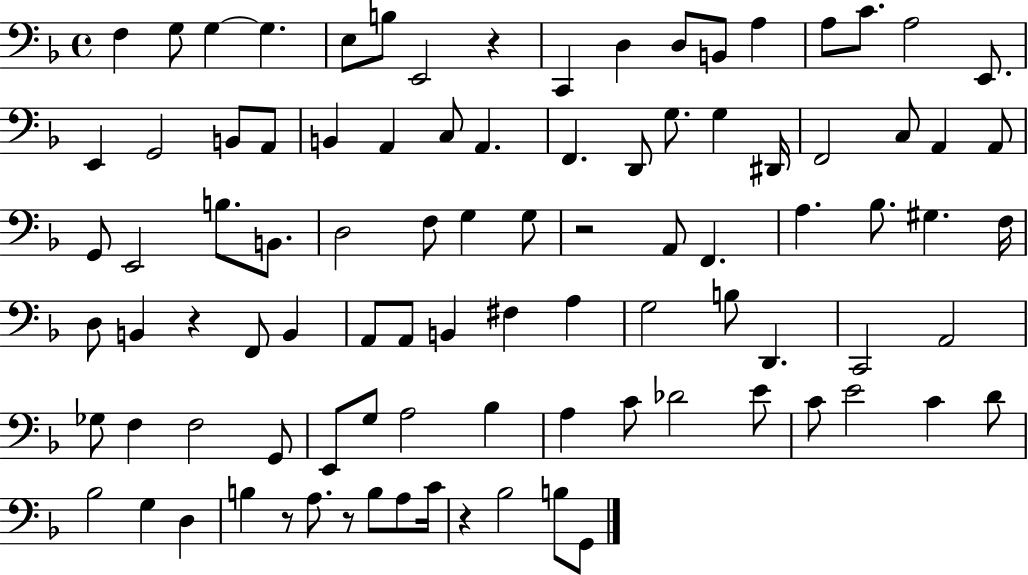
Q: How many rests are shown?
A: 6